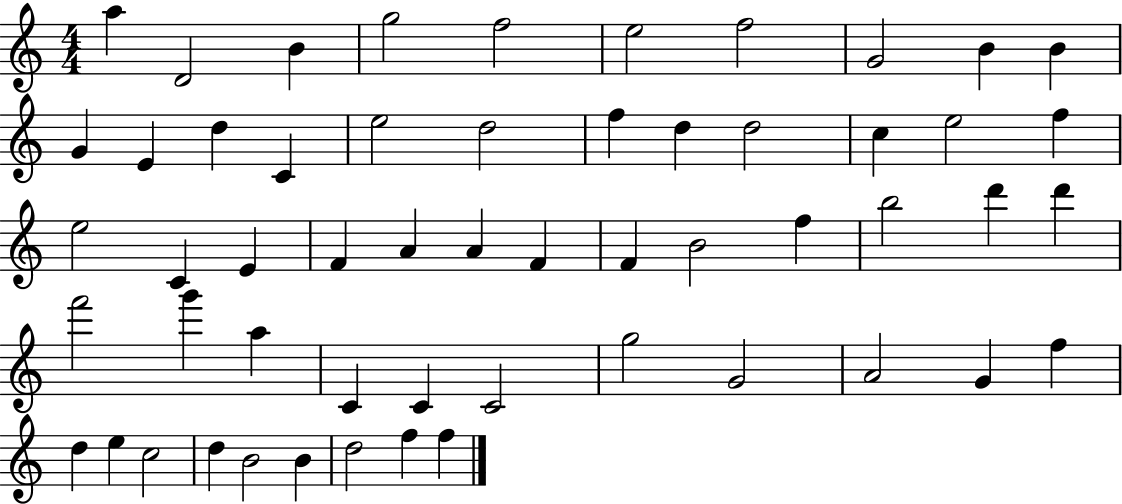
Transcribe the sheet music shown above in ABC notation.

X:1
T:
M:4/4
L:1/8
K:C
a2 D4 B2 | g4 f4 | e4 f4 | G4 B2 B2 |
G2 E2 d2 C2 | e4 d4 | f2 d2 d4 | c2 e4 f2 |
e4 C2 E2 | F2 A2 A2 F2 | F2 B4 f2 | b4 d'2 d'2 |
f'4 g'2 a2 | C2 C2 C4 | g4 G4 | A4 G2 f2 |
d2 e2 c4 | d2 B4 B2 | d4 f2 f2 |]